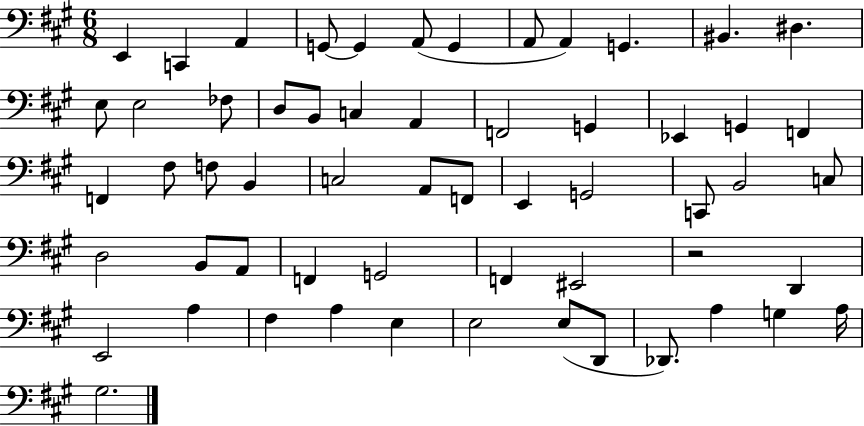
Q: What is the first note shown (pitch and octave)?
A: E2